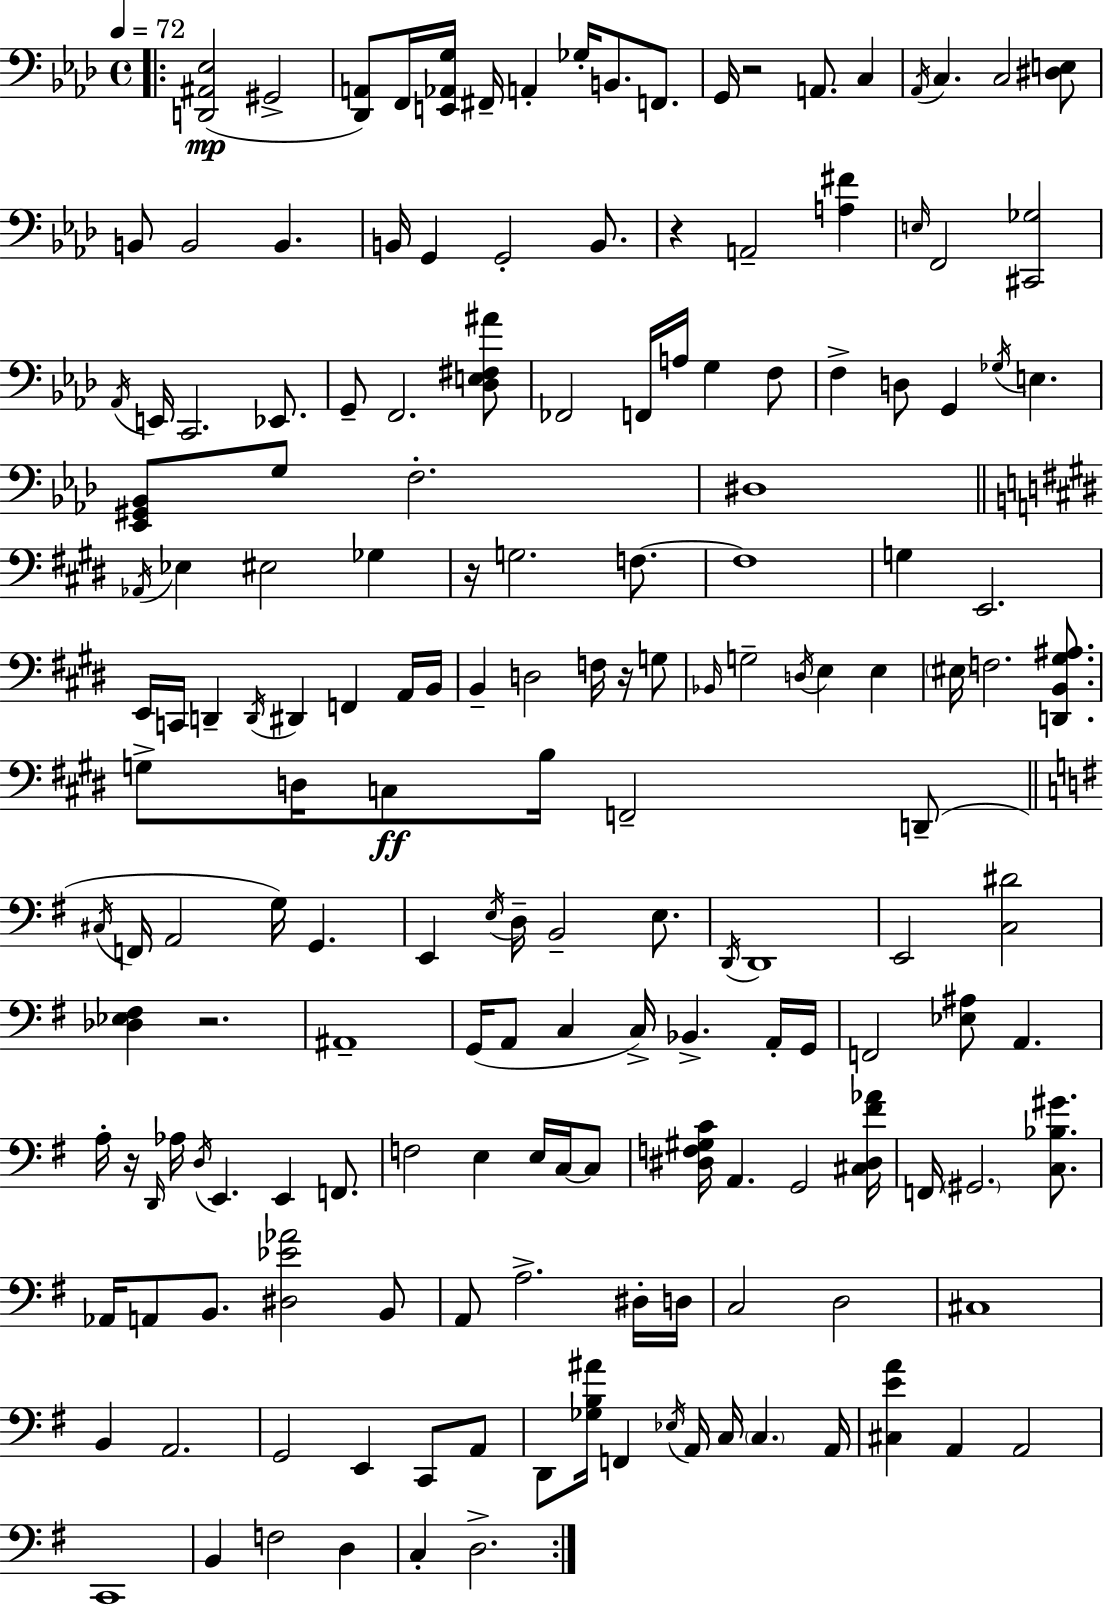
[D2,A#2,Eb3]/h G#2/h [Db2,A2]/e F2/s [E2,Ab2,G3]/s F#2/s A2/q Gb3/s B2/e. F2/e. G2/s R/h A2/e. C3/q {Ab2/s} C3/q. C3/h [D#3,E3]/e B2/e B2/h B2/q. B2/s G2/q G2/h B2/e. R/q A2/h [A3,F#4]/q {E3/s} F2/h [C#2,Gb3]/h {Ab2/s} E2/s C2/h. Eb2/e. G2/e F2/h. [Db3,E3,F#3,A#4]/e Fb2/h F2/s A3/s G3/q F3/e F3/q D3/e G2/q {Gb3/s} E3/q. [Eb2,G#2,Bb2]/e G3/e F3/h. D#3/w {Ab2/s} Eb3/q E#3/h Gb3/q R/s G3/h. F3/e. F3/w G3/q E2/h. E2/s C2/s D2/q {D2/s} D#2/q F2/q A2/s B2/s B2/q D3/h F3/s R/s G3/e {Bb2/s} G3/h {D3/s} E3/q E3/q E#3/s F3/h. [D2,B2,G#3,A#3]/e. G3/e D3/s C3/e B3/s F2/h D2/e {C#3/s} F2/s A2/h G3/s G2/q. E2/q {E3/s} D3/s B2/h E3/e. {D2/s} D2/w E2/h [C3,D#4]/h [Db3,Eb3,F#3]/q R/h. A#2/w G2/s A2/e C3/q C3/s Bb2/q. A2/s G2/s F2/h [Eb3,A#3]/e A2/q. A3/s R/s {D2/s} Ab3/s {D3/s} E2/q. E2/q F2/e. F3/h E3/q E3/s C3/s C3/e [D#3,F3,G#3,C4]/s A2/q. G2/h [C#3,D#3,F#4,Ab4]/s F2/s G#2/h. [C3,Bb3,G#4]/e. Ab2/s A2/e B2/e. [D#3,Eb4,Ab4]/h B2/e A2/e A3/h. D#3/s D3/s C3/h D3/h C#3/w B2/q A2/h. G2/h E2/q C2/e A2/e D2/e [Gb3,B3,A#4]/s F2/q {Eb3/s} A2/s C3/s C3/q. A2/s [C#3,E4,A4]/q A2/q A2/h C2/w B2/q F3/h D3/q C3/q D3/h.